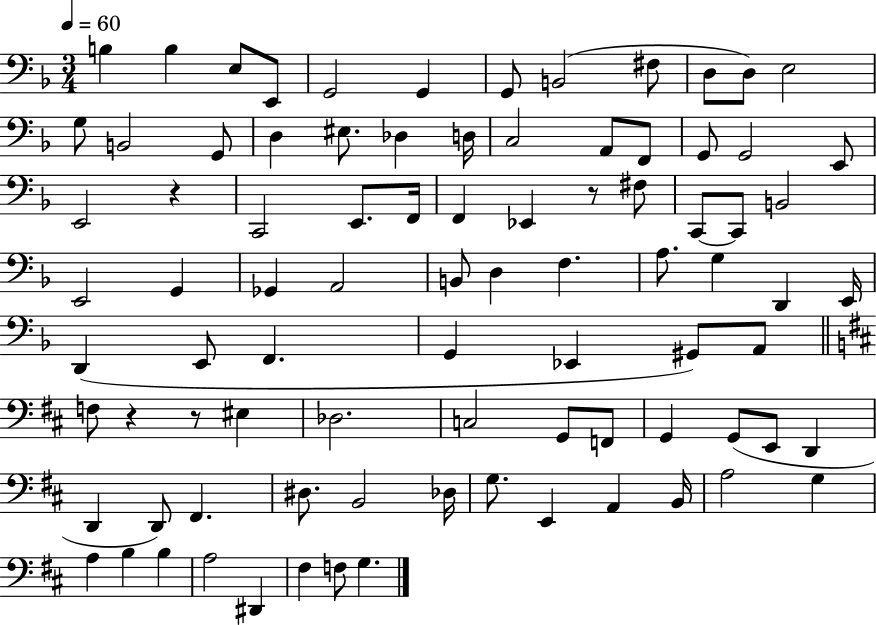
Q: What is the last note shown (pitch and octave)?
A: G3